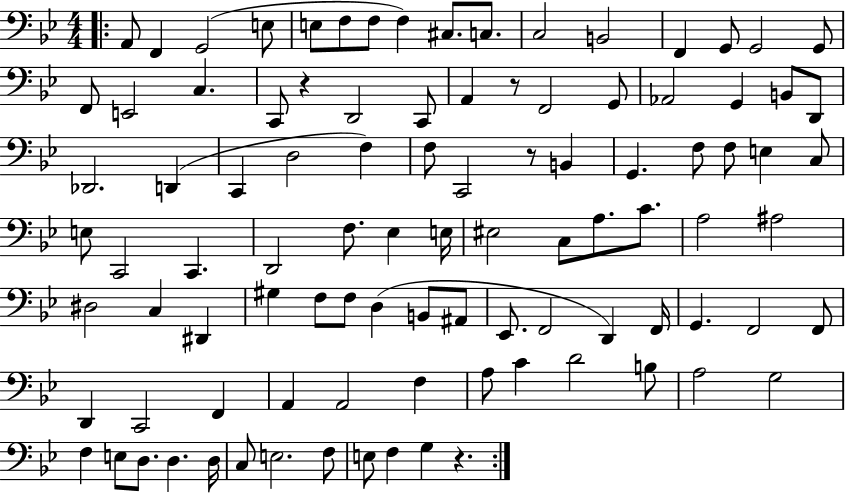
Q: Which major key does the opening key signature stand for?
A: Bb major